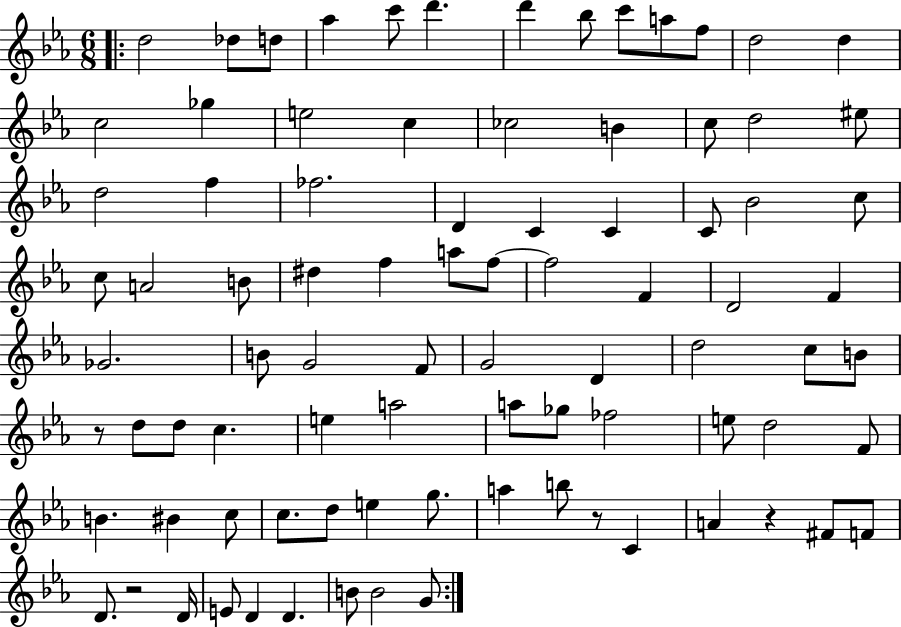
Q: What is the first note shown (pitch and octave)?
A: D5